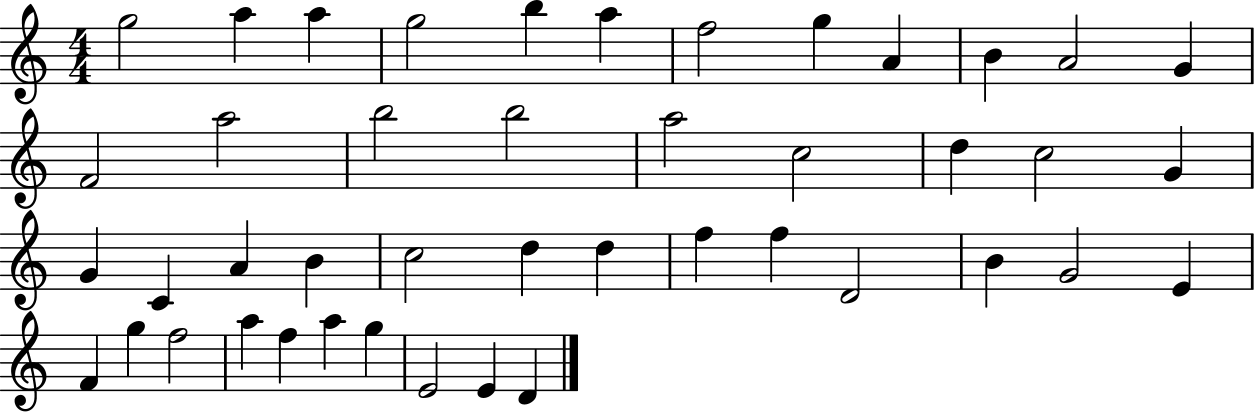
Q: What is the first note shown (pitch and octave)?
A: G5